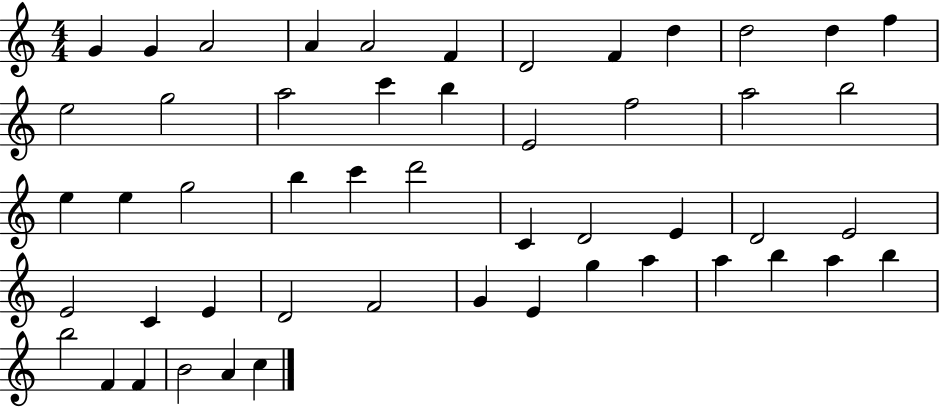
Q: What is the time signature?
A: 4/4